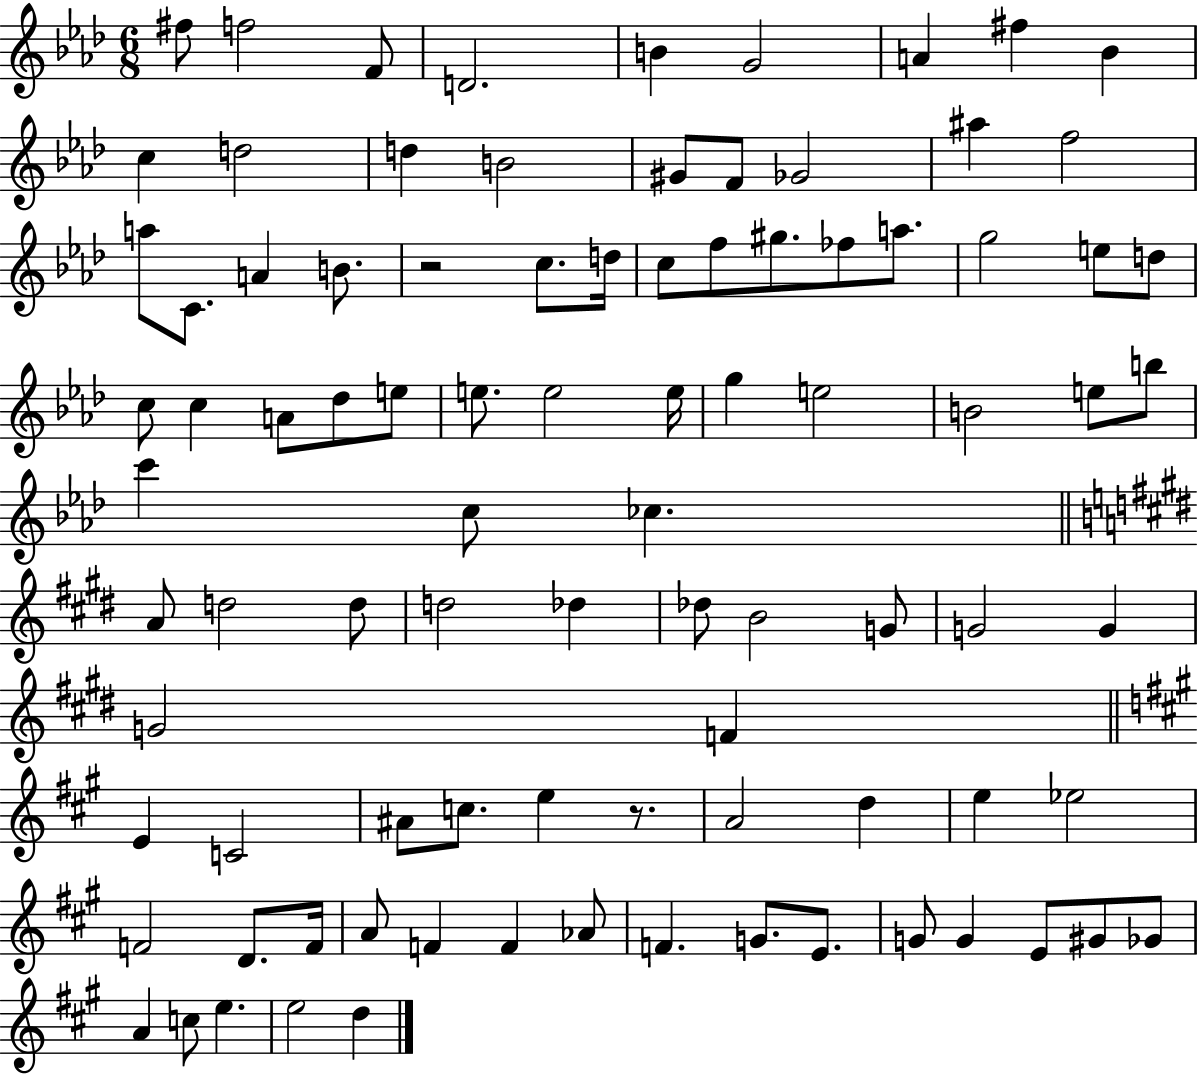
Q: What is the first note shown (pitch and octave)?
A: F#5